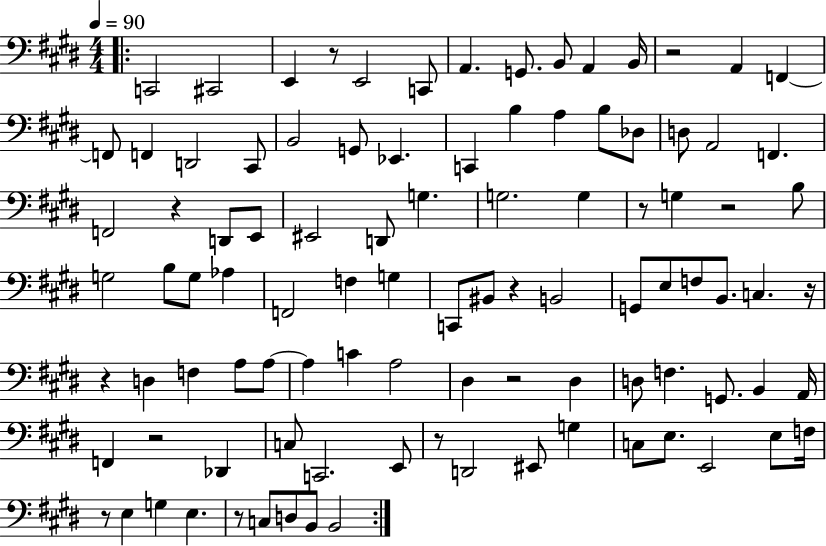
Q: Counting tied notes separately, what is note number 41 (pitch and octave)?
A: Ab3